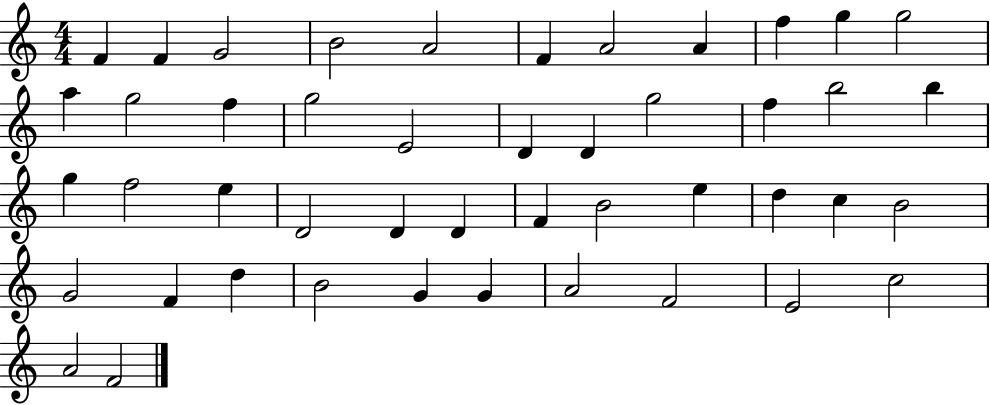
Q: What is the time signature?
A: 4/4